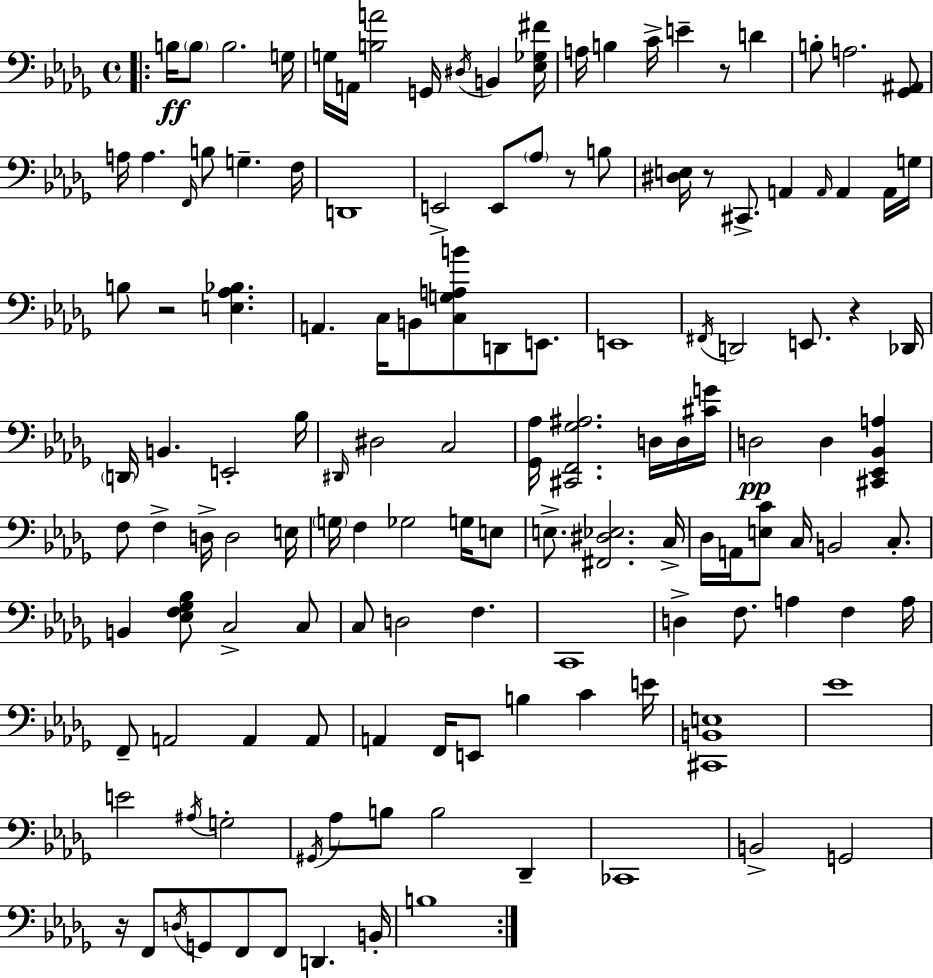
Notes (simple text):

B3/s B3/e B3/h. G3/s G3/s A2/s [B3,A4]/h G2/s {D#3/s} B2/q [Eb3,Gb3,F#4]/s A3/s B3/q C4/s E4/q R/e D4/q B3/e A3/h. [Gb2,A#2]/e A3/s A3/q. {F2/s} B3/e G3/q. F3/s D2/w E2/h E2/e Ab3/e R/e B3/e [D#3,E3]/s R/e C#2/e. A2/q {A2/s} A2/q A2/s G3/s B3/e R/h [E3,Ab3,Bb3]/q. A2/q. C3/s B2/e [C3,G3,A3,B4]/e D2/e E2/e. E2/w {F#2/s} D2/h E2/e. R/q Db2/s D2/s B2/q. E2/h Bb3/s {D#2/s} D#3/h C3/h [Gb2,Ab3]/s [C#2,F2,Gb3,A#3]/h. D3/s D3/s [C#4,G4]/s D3/h D3/q [C#2,Eb2,Bb2,A3]/q F3/e F3/q D3/s D3/h E3/s G3/s F3/q Gb3/h G3/s E3/e E3/e. [F#2,D#3,Eb3]/h. C3/s Db3/s A2/s [E3,C4]/e C3/s B2/h C3/e. B2/q [Eb3,F3,Gb3,Bb3]/e C3/h C3/e C3/e D3/h F3/q. C2/w D3/q F3/e. A3/q F3/q A3/s F2/e A2/h A2/q A2/e A2/q F2/s E2/e B3/q C4/q E4/s [C#2,B2,E3]/w Eb4/w E4/h {A#3/s} G3/h {G#2/s} Ab3/e B3/e B3/h Db2/q Cb2/w B2/h G2/h R/s F2/e {D3/s} G2/e F2/e F2/e D2/q. B2/s B3/w